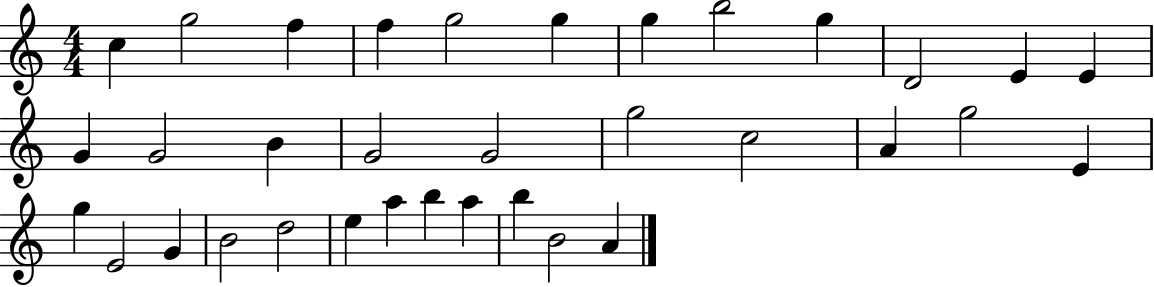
C5/q G5/h F5/q F5/q G5/h G5/q G5/q B5/h G5/q D4/h E4/q E4/q G4/q G4/h B4/q G4/h G4/h G5/h C5/h A4/q G5/h E4/q G5/q E4/h G4/q B4/h D5/h E5/q A5/q B5/q A5/q B5/q B4/h A4/q